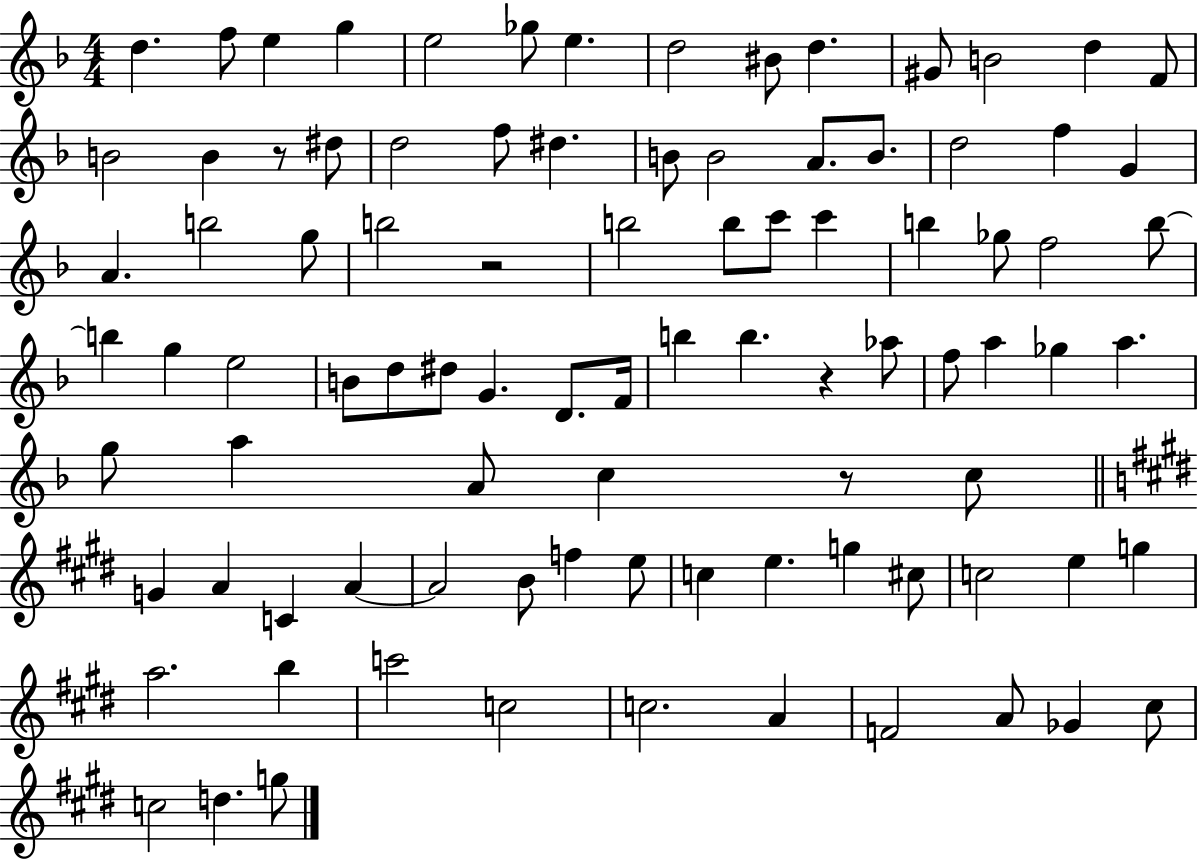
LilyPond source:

{
  \clef treble
  \numericTimeSignature
  \time 4/4
  \key f \major
  d''4. f''8 e''4 g''4 | e''2 ges''8 e''4. | d''2 bis'8 d''4. | gis'8 b'2 d''4 f'8 | \break b'2 b'4 r8 dis''8 | d''2 f''8 dis''4. | b'8 b'2 a'8. b'8. | d''2 f''4 g'4 | \break a'4. b''2 g''8 | b''2 r2 | b''2 b''8 c'''8 c'''4 | b''4 ges''8 f''2 b''8~ | \break b''4 g''4 e''2 | b'8 d''8 dis''8 g'4. d'8. f'16 | b''4 b''4. r4 aes''8 | f''8 a''4 ges''4 a''4. | \break g''8 a''4 a'8 c''4 r8 c''8 | \bar "||" \break \key e \major g'4 a'4 c'4 a'4~ | a'2 b'8 f''4 e''8 | c''4 e''4. g''4 cis''8 | c''2 e''4 g''4 | \break a''2. b''4 | c'''2 c''2 | c''2. a'4 | f'2 a'8 ges'4 cis''8 | \break c''2 d''4. g''8 | \bar "|."
}